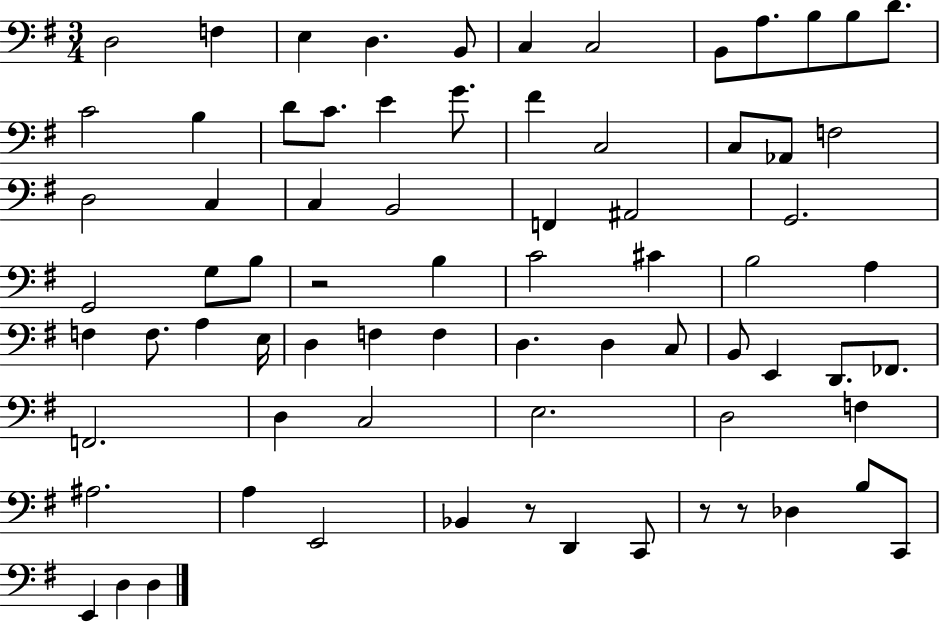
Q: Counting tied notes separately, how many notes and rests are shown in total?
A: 74